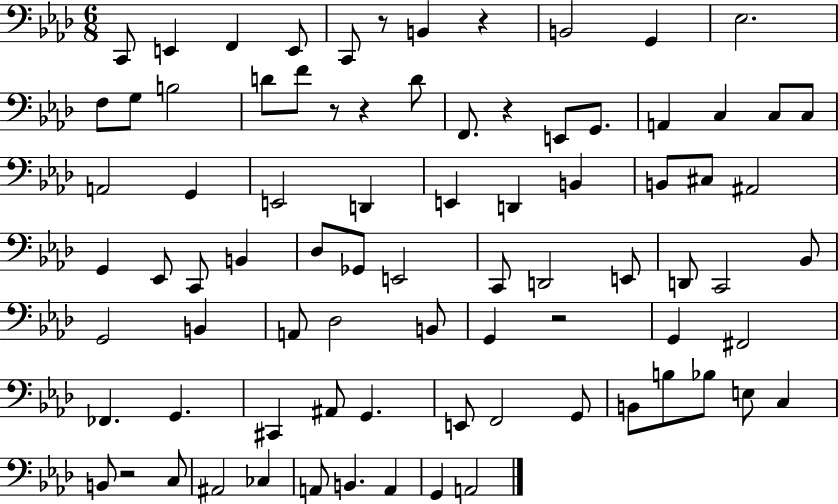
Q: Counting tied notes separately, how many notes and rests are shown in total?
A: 82